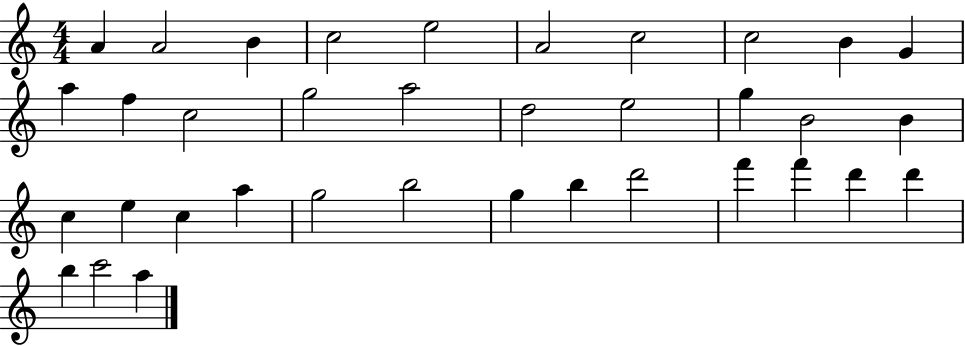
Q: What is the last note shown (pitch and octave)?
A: A5